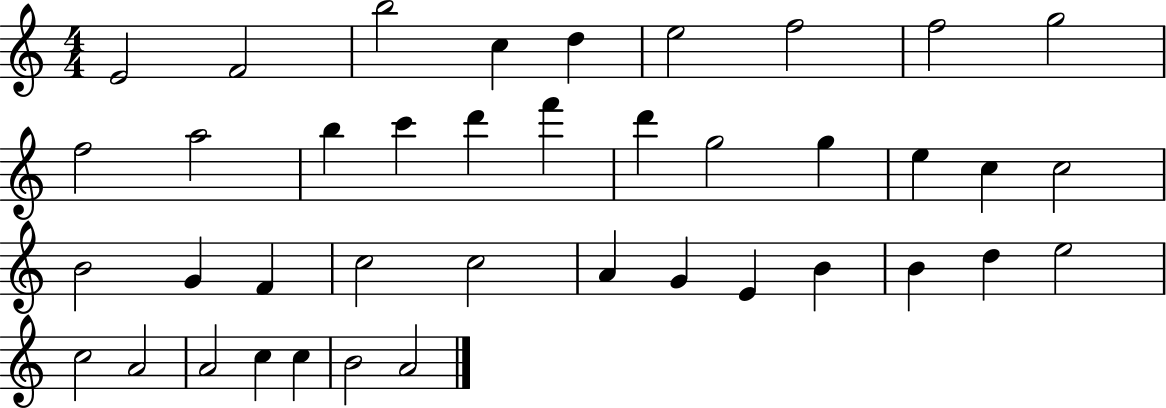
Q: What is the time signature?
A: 4/4